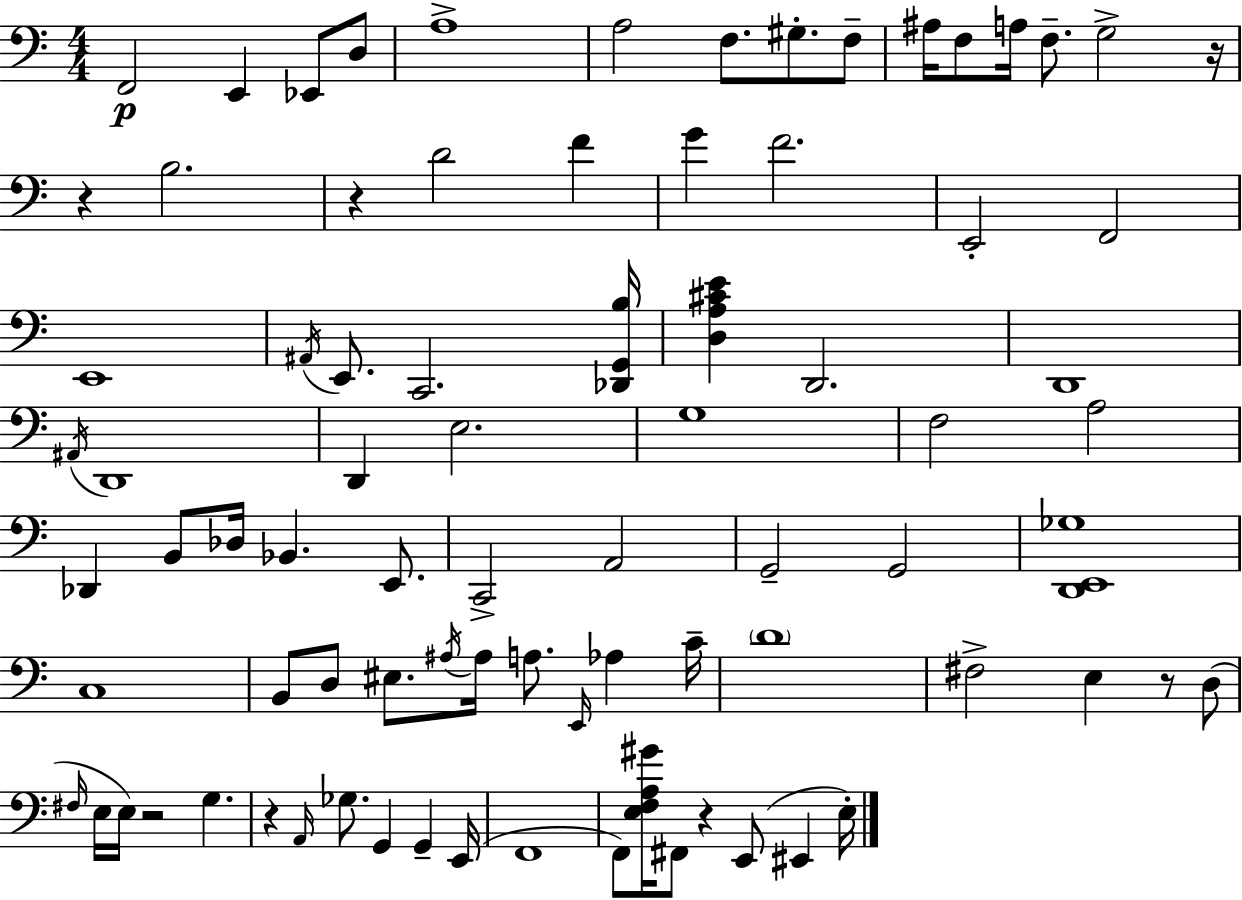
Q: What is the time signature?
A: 4/4